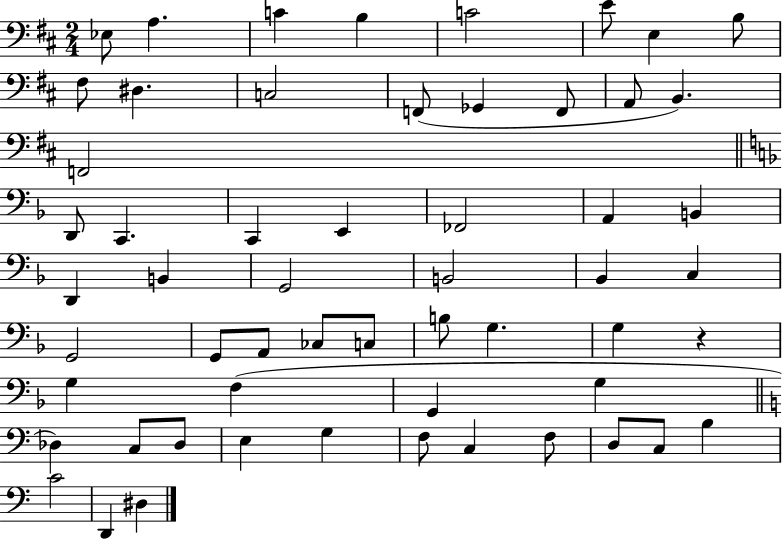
X:1
T:
M:2/4
L:1/8
K:D clef=bass
_E, A,3 | =C2 B,2 | =C4 | E E,2 B, |
F, ^D,3 | =C,4 | (=F,, _G,,2 =F,, | A,, B,,3) |
=F,,4 ||
K:Dm clef=bass
D,, C,,3 | C,,2 E,,2 | _F,,4 | A,,2 =B,,2 |
D,,2 =B,,2 | G,,4 | =B,,4 | B,,2 C,2 |
G,,4 | G,, A,, _C, =C, | =B, G,3 | G,2 z2 |
G,2 (F,2 | G,,2 G,2 ||
K:C clef=bass
_D,2) C, _D, | E,2 G,2 | F, C,2 F, | D, C, B,2 |
C4 | D,,2 ^D,2 |]